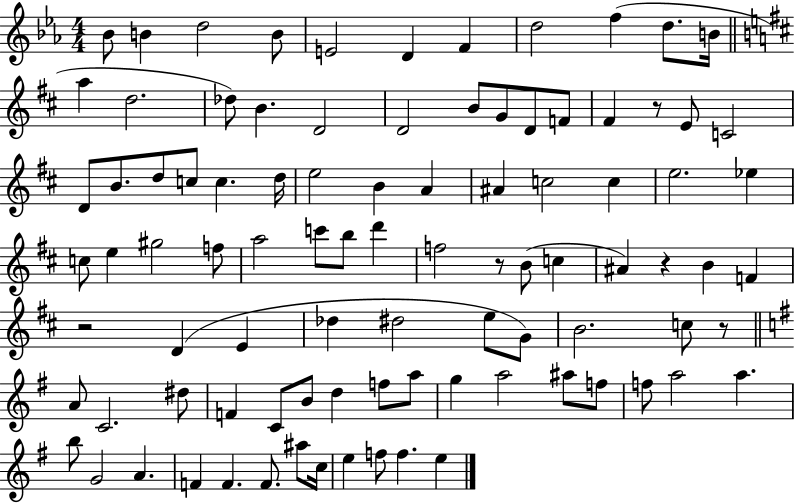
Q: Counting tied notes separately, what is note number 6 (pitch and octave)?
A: D4